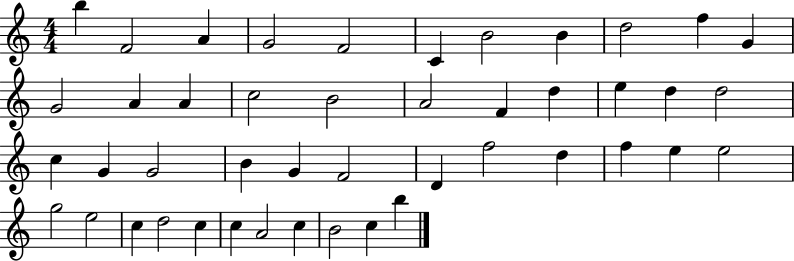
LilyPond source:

{
  \clef treble
  \numericTimeSignature
  \time 4/4
  \key c \major
  b''4 f'2 a'4 | g'2 f'2 | c'4 b'2 b'4 | d''2 f''4 g'4 | \break g'2 a'4 a'4 | c''2 b'2 | a'2 f'4 d''4 | e''4 d''4 d''2 | \break c''4 g'4 g'2 | b'4 g'4 f'2 | d'4 f''2 d''4 | f''4 e''4 e''2 | \break g''2 e''2 | c''4 d''2 c''4 | c''4 a'2 c''4 | b'2 c''4 b''4 | \break \bar "|."
}